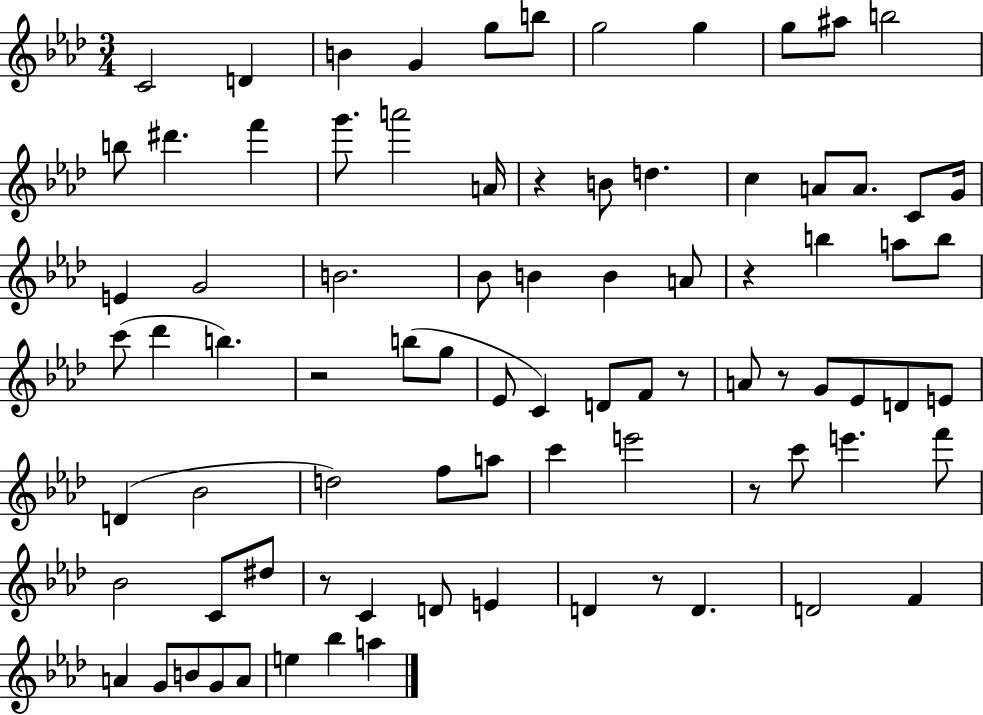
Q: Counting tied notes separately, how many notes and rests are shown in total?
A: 84